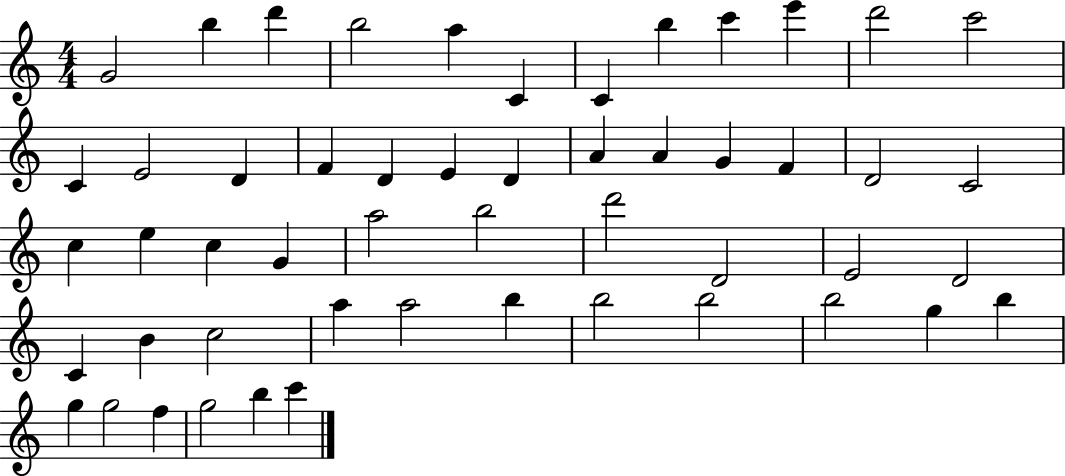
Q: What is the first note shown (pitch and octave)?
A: G4